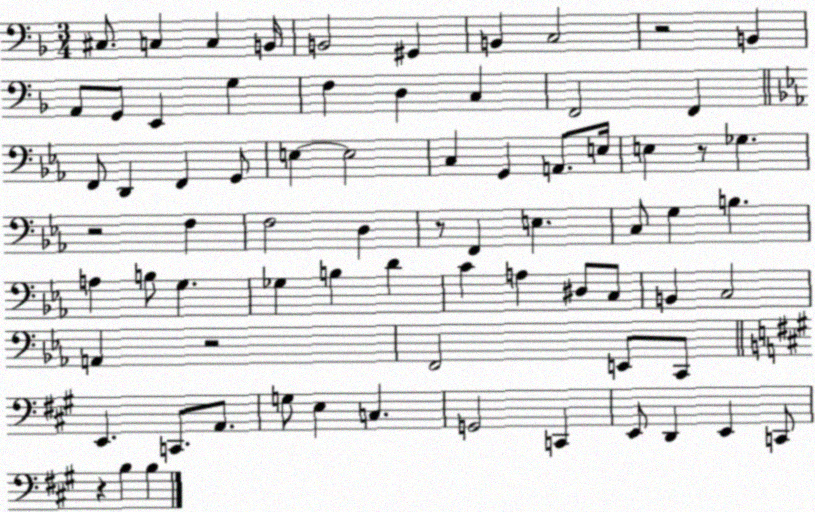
X:1
T:
M:3/4
L:1/8
K:F clef=bass
^C,3/2 =C,2 =C,2 =B,,/2 | =B,,4 ^G,,2 | =B,,2 C,4 | z4 =B,,2 |
A,, G,, E,,2 G,2 | F,2 D,2 C,2 | F,,4 F,,2 ||
K:Eb clef=bass
F,, D,,2 F,,2 G,, | =E,2- =E,4 | C,2 G,,2 =A,,3/2 =E,/2 | =E,2 z _G,3 |
z4 F,2 | F,4 D,2 | z F,,2 =E,3 | C, G,2 =B,3 |
=A,2 =B, G,3 | _G,2 =B,2 D2 | C2 =A,2 ^D, C, | =B,,2 C,4 |
=A,,2 z4 | F,,4 =E,, C,, ||
K:A clef=bass
E,,3 =C,,3/2 A,,3/2 | =G, E,2 =C,3 | =G,,4 =C,,2 | E,, D,,2 E,,2 =C,, |
z2 B,2 B,2 |]